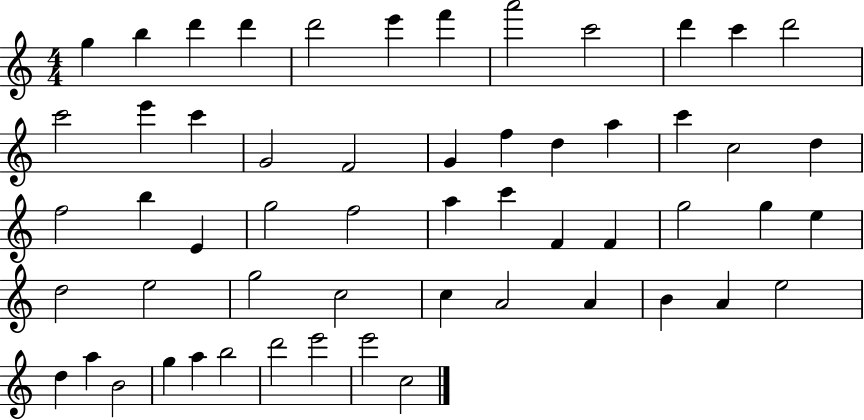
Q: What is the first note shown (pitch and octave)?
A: G5